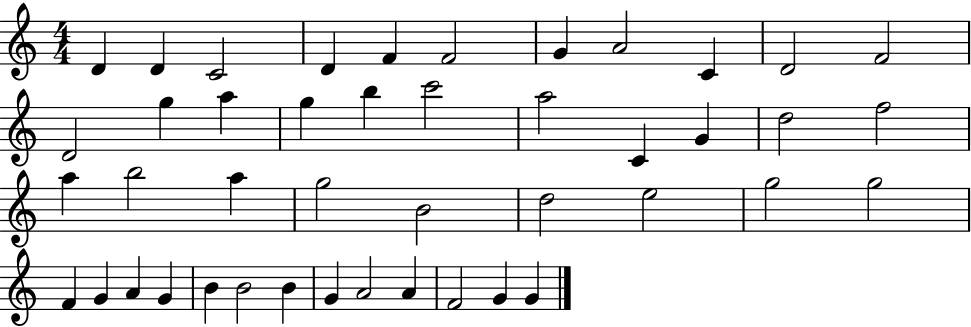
X:1
T:
M:4/4
L:1/8
K:C
D2 D2 C4 | D2 F2 F4 | G2 A4 C2 | D4 F4 |
D4 g2 a2 | g2 b2 c'4 | a4 C2 G2 | d4 f4 |
a2 b4 a2 | g4 B4 | d4 e4 | g4 g4 |
F2 G2 A2 G2 | B2 B4 B2 | G2 A4 A2 | F4 G2 G2 |]